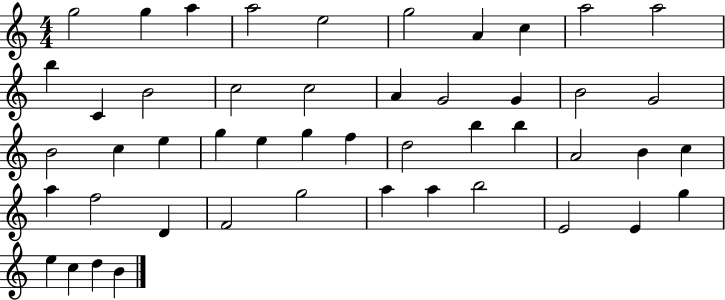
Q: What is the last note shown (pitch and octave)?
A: B4